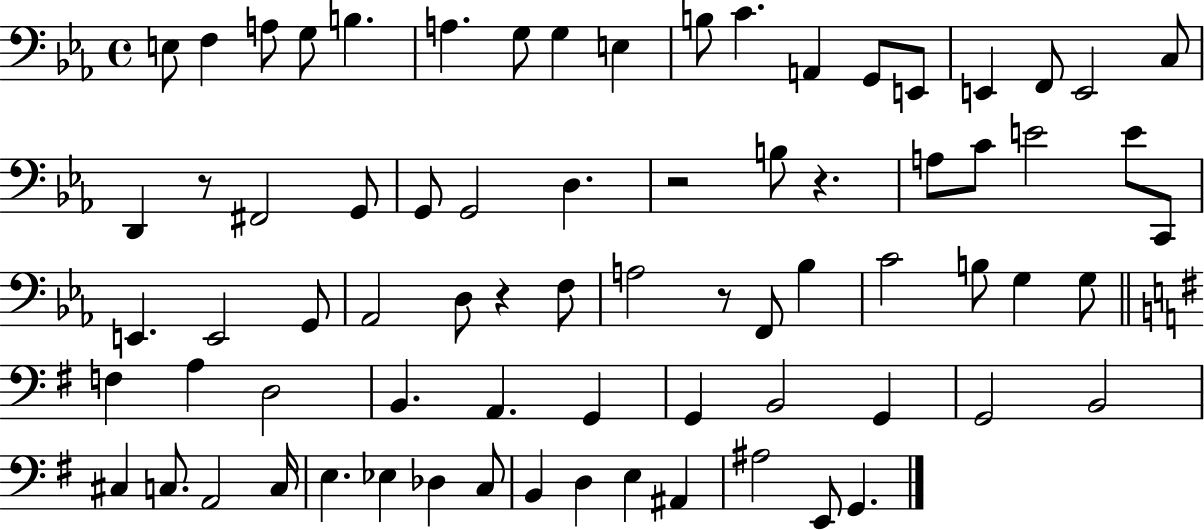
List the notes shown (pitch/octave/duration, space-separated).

E3/e F3/q A3/e G3/e B3/q. A3/q. G3/e G3/q E3/q B3/e C4/q. A2/q G2/e E2/e E2/q F2/e E2/h C3/e D2/q R/e F#2/h G2/e G2/e G2/h D3/q. R/h B3/e R/q. A3/e C4/e E4/h E4/e C2/e E2/q. E2/h G2/e Ab2/h D3/e R/q F3/e A3/h R/e F2/e Bb3/q C4/h B3/e G3/q G3/e F3/q A3/q D3/h B2/q. A2/q. G2/q G2/q B2/h G2/q G2/h B2/h C#3/q C3/e. A2/h C3/s E3/q. Eb3/q Db3/q C3/e B2/q D3/q E3/q A#2/q A#3/h E2/e G2/q.